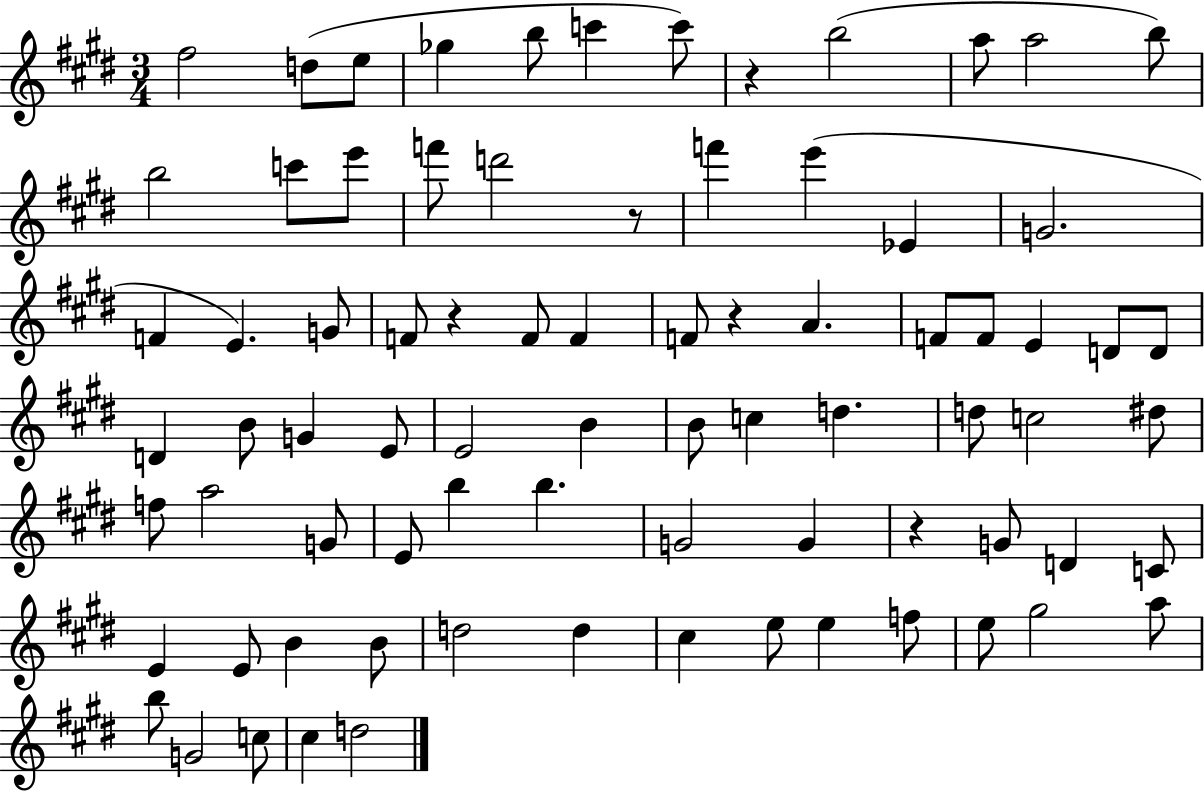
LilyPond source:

{
  \clef treble
  \numericTimeSignature
  \time 3/4
  \key e \major
  fis''2 d''8( e''8 | ges''4 b''8 c'''4 c'''8) | r4 b''2( | a''8 a''2 b''8) | \break b''2 c'''8 e'''8 | f'''8 d'''2 r8 | f'''4 e'''4( ees'4 | g'2. | \break f'4 e'4.) g'8 | f'8 r4 f'8 f'4 | f'8 r4 a'4. | f'8 f'8 e'4 d'8 d'8 | \break d'4 b'8 g'4 e'8 | e'2 b'4 | b'8 c''4 d''4. | d''8 c''2 dis''8 | \break f''8 a''2 g'8 | e'8 b''4 b''4. | g'2 g'4 | r4 g'8 d'4 c'8 | \break e'4 e'8 b'4 b'8 | d''2 d''4 | cis''4 e''8 e''4 f''8 | e''8 gis''2 a''8 | \break b''8 g'2 c''8 | cis''4 d''2 | \bar "|."
}